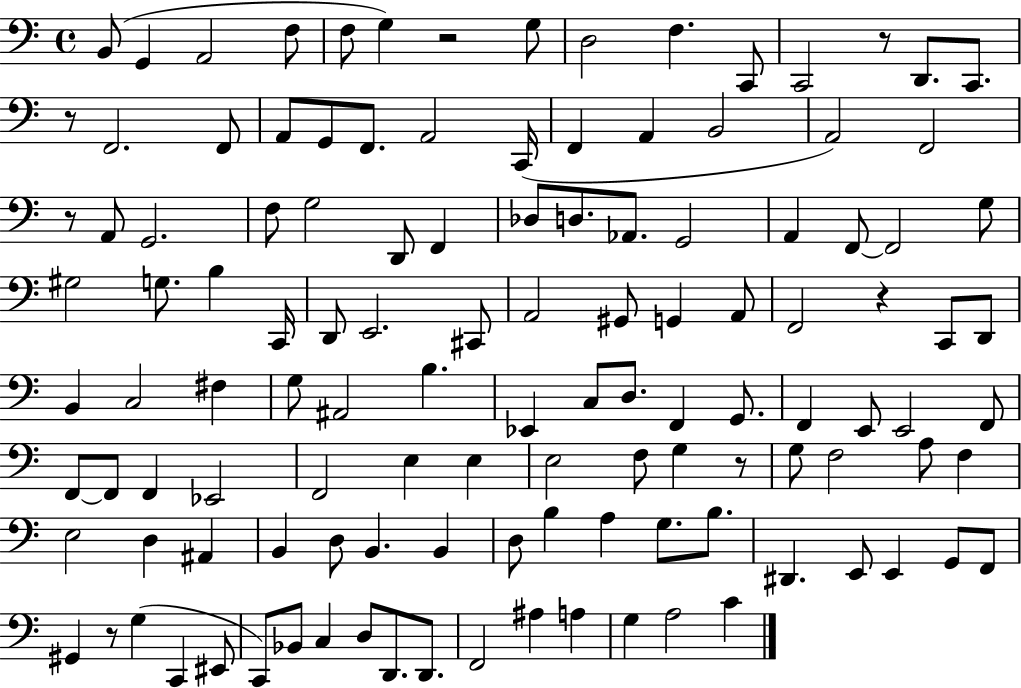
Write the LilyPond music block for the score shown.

{
  \clef bass
  \time 4/4
  \defaultTimeSignature
  \key c \major
  b,8( g,4 a,2 f8 | f8 g4) r2 g8 | d2 f4. c,8 | c,2 r8 d,8. c,8. | \break r8 f,2. f,8 | a,8 g,8 f,8. a,2 c,16( | f,4 a,4 b,2 | a,2) f,2 | \break r8 a,8 g,2. | f8 g2 d,8 f,4 | des8 d8. aes,8. g,2 | a,4 f,8~ f,2 g8 | \break gis2 g8. b4 c,16 | d,8 e,2. cis,8 | a,2 gis,8 g,4 a,8 | f,2 r4 c,8 d,8 | \break b,4 c2 fis4 | g8 ais,2 b4. | ees,4 c8 d8. f,4 g,8. | f,4 e,8 e,2 f,8 | \break f,8~ f,8 f,4 ees,2 | f,2 e4 e4 | e2 f8 g4 r8 | g8 f2 a8 f4 | \break e2 d4 ais,4 | b,4 d8 b,4. b,4 | d8 b4 a4 g8. b8. | dis,4. e,8 e,4 g,8 f,8 | \break gis,4 r8 g4( c,4 eis,8 | c,8) bes,8 c4 d8 d,8. d,8. | f,2 ais4 a4 | g4 a2 c'4 | \break \bar "|."
}